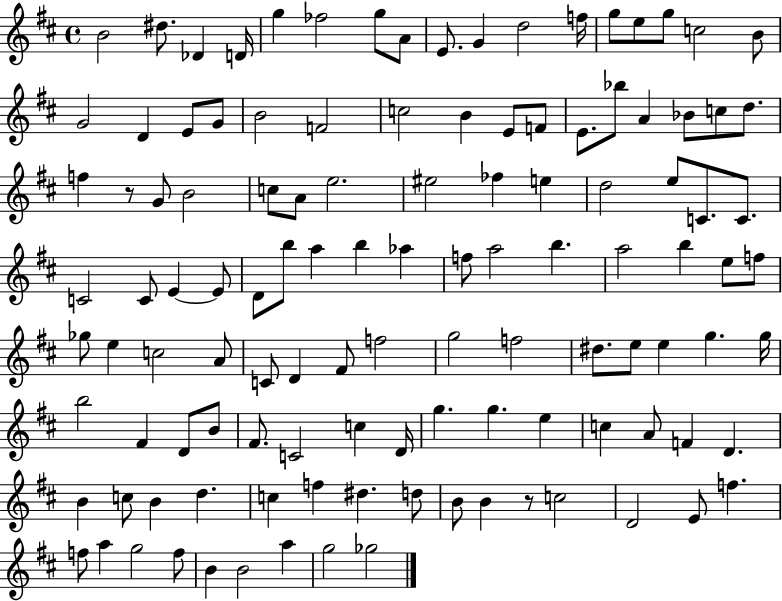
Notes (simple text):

B4/h D#5/e. Db4/q D4/s G5/q Fb5/h G5/e A4/e E4/e. G4/q D5/h F5/s G5/e E5/e G5/e C5/h B4/e G4/h D4/q E4/e G4/e B4/h F4/h C5/h B4/q E4/e F4/e E4/e. Bb5/e A4/q Bb4/e C5/e D5/e. F5/q R/e G4/e B4/h C5/e A4/e E5/h. E#5/h Fb5/q E5/q D5/h E5/e C4/e. C4/e. C4/h C4/e E4/q E4/e D4/e B5/e A5/q B5/q Ab5/q F5/e A5/h B5/q. A5/h B5/q E5/e F5/e Gb5/e E5/q C5/h A4/e C4/e D4/q F#4/e F5/h G5/h F5/h D#5/e. E5/e E5/q G5/q. G5/s B5/h F#4/q D4/e B4/e F#4/e. C4/h C5/q D4/s G5/q. G5/q. E5/q C5/q A4/e F4/q D4/q. B4/q C5/e B4/q D5/q. C5/q F5/q D#5/q. D5/e B4/e B4/q R/e C5/h D4/h E4/e F5/q. F5/e A5/q G5/h F5/e B4/q B4/h A5/q G5/h Gb5/h